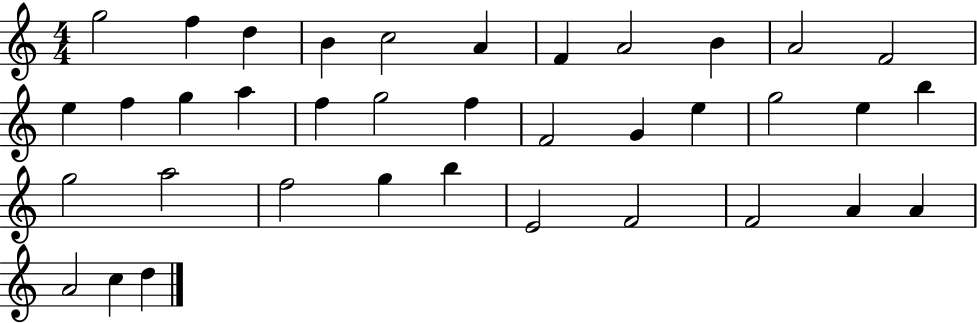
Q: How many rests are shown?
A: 0